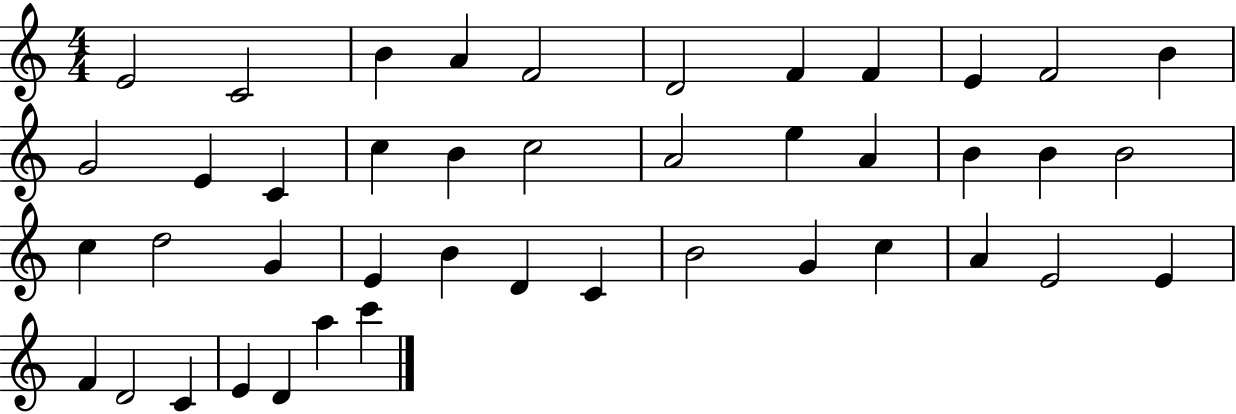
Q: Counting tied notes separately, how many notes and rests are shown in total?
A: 43